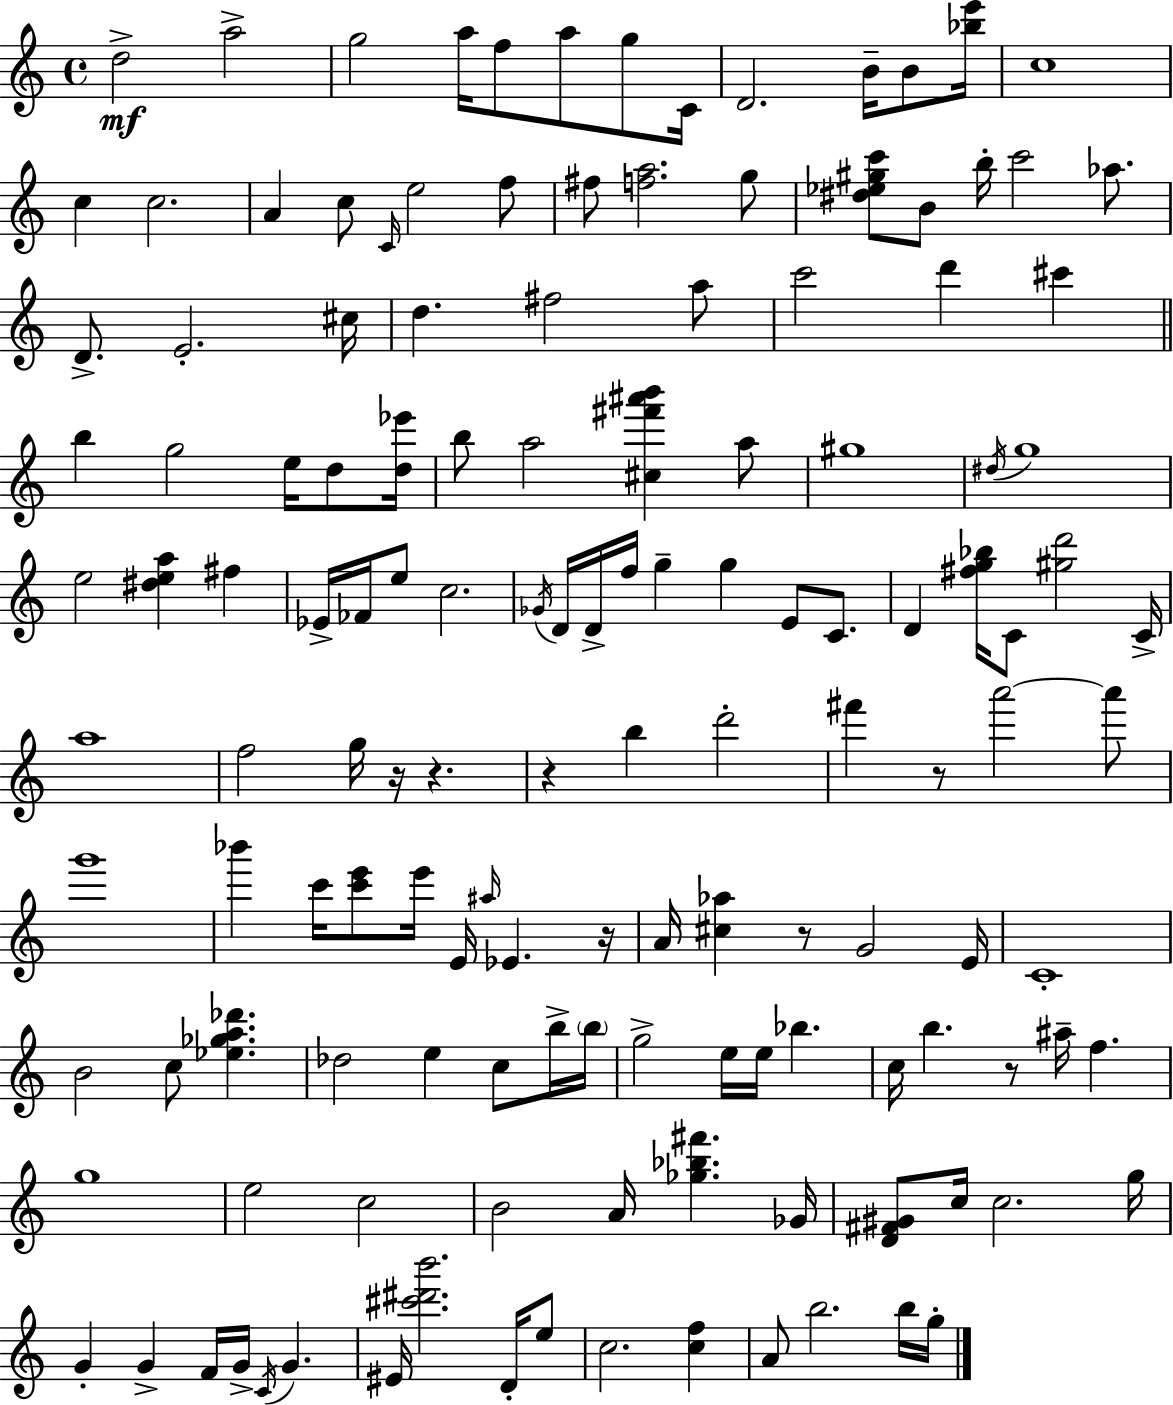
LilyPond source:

{
  \clef treble
  \time 4/4
  \defaultTimeSignature
  \key a \minor
  d''2->\mf a''2-> | g''2 a''16 f''8 a''8 g''8 c'16 | d'2. b'16-- b'8 <bes'' e'''>16 | c''1 | \break c''4 c''2. | a'4 c''8 \grace { c'16 } e''2 f''8 | fis''8 <f'' a''>2. g''8 | <dis'' ees'' gis'' c'''>8 b'8 b''16-. c'''2 aes''8. | \break d'8.-> e'2.-. cis''16 | d''4. fis''2 a''8 | c'''2 d'''4 cis'''4 | \bar "||" \break \key a \minor b''4 g''2 e''16 d''8 <d'' ees'''>16 | b''8 a''2 <cis'' fis''' ais''' b'''>4 a''8 | gis''1 | \acciaccatura { dis''16 } g''1 | \break e''2 <dis'' e'' a''>4 fis''4 | ees'16-> fes'16 e''8 c''2. | \acciaccatura { ges'16 } d'16 d'16-> f''16 g''4-- g''4 e'8 c'8. | d'4 <fis'' g'' bes''>16 c'8 <gis'' d'''>2 c'16-> | \break a''1 | f''2 g''16 r16 r4. | r4 b''4 d'''2-. | fis'''4 r8 a'''2~ a'''8 | \break g'''1 | bes'''4 c'''16 <c''' e'''>8 e'''16 e'16 \grace { ais''16 } ees'4. r16 | a'16 <cis'' aes''>4 r8 g'2 e'16 | c'1-. | \break b'2 c''8 <ees'' ges'' a'' des'''>4. | des''2 e''4 c''8 b''16-> \parenthesize b''16 | g''2-> e''16 e''16 bes''4. | c''16 b''4. r8 ais''16-- f''4. | \break g''1 | e''2 c''2 | b'2 a'16 <ges'' bes'' fis'''>4. ges'16 | <d' fis' gis'>8 c''16 c''2. g''16 | \break g'4-. g'4-> f'16 g'16-> \acciaccatura { c'16 } g'4. | eis'16 <cis''' dis''' b'''>2. d'16-. e''8 | c''2. <c'' f''>4 | a'8 b''2. b''16 g''16-. | \break \bar "|."
}